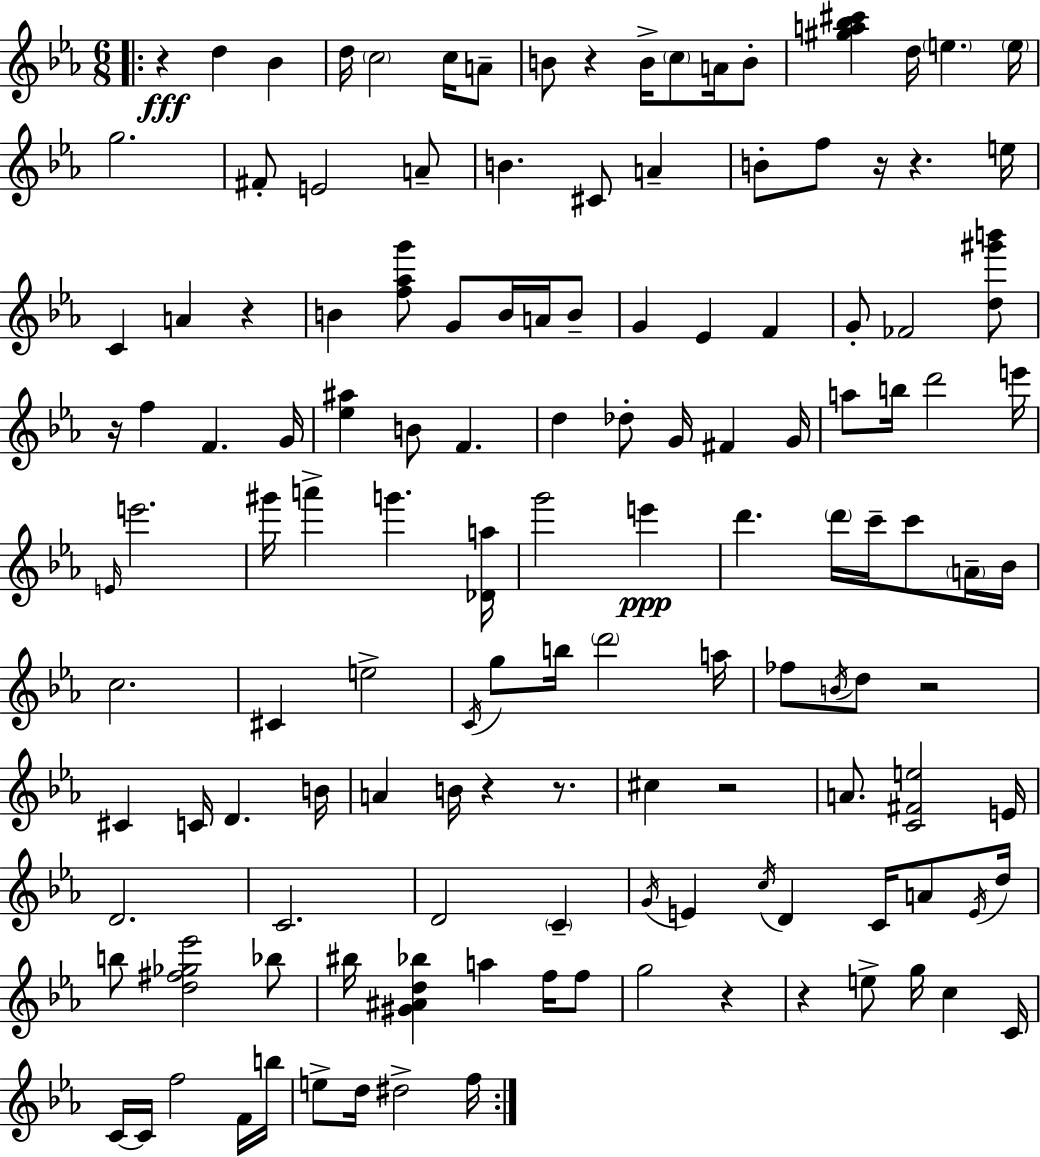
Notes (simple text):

R/q D5/q Bb4/q D5/s C5/h C5/s A4/e B4/e R/q B4/s C5/e A4/s B4/e [G#5,A5,Bb5,C#6]/q D5/s E5/q. E5/s G5/h. F#4/e E4/h A4/e B4/q. C#4/e A4/q B4/e F5/e R/s R/q. E5/s C4/q A4/q R/q B4/q [F5,Ab5,G6]/e G4/e B4/s A4/s B4/e G4/q Eb4/q F4/q G4/e Fb4/h [D5,G#6,B6]/e R/s F5/q F4/q. G4/s [Eb5,A#5]/q B4/e F4/q. D5/q Db5/e G4/s F#4/q G4/s A5/e B5/s D6/h E6/s {E4/s} E6/h. G#6/s A6/q G6/q. [Db4,A5]/s G6/h E6/q D6/q. D6/s C6/s C6/e A4/s Bb4/s C5/h. C#4/q E5/h {C4/s} G5/e B5/s D6/h A5/s Fb5/e {B4/s} D5/e R/h C#4/q C4/s D4/q. B4/s A4/q B4/s R/q R/e. C#5/q R/h A4/e. [C4,F#4,E5]/h E4/s D4/h. C4/h. D4/h C4/q {G4/s} E4/q {C5/s} D4/q C4/s A4/e {E4/s} D5/s B5/e [D5,F#5,Gb5,Eb6]/h Bb5/e B#5/s [G#4,A#4,D5,Bb5]/q A5/q F5/s F5/e G5/h R/q R/q E5/e G5/s C5/q C4/s C4/s C4/s F5/h F4/s B5/s E5/e D5/s D#5/h F5/s